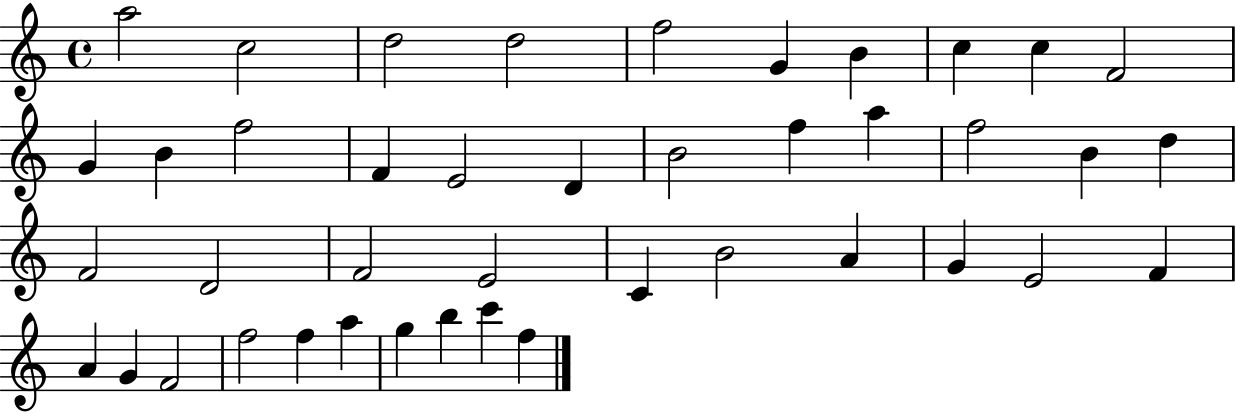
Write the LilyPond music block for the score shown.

{
  \clef treble
  \time 4/4
  \defaultTimeSignature
  \key c \major
  a''2 c''2 | d''2 d''2 | f''2 g'4 b'4 | c''4 c''4 f'2 | \break g'4 b'4 f''2 | f'4 e'2 d'4 | b'2 f''4 a''4 | f''2 b'4 d''4 | \break f'2 d'2 | f'2 e'2 | c'4 b'2 a'4 | g'4 e'2 f'4 | \break a'4 g'4 f'2 | f''2 f''4 a''4 | g''4 b''4 c'''4 f''4 | \bar "|."
}